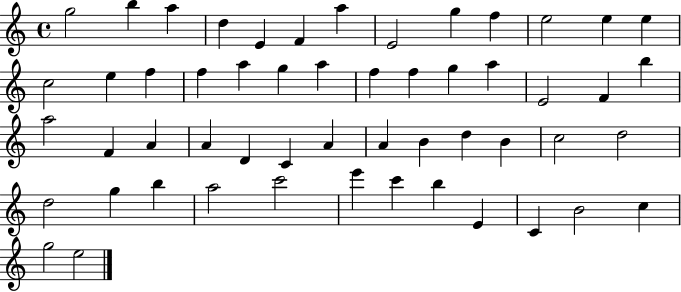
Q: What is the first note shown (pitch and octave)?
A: G5